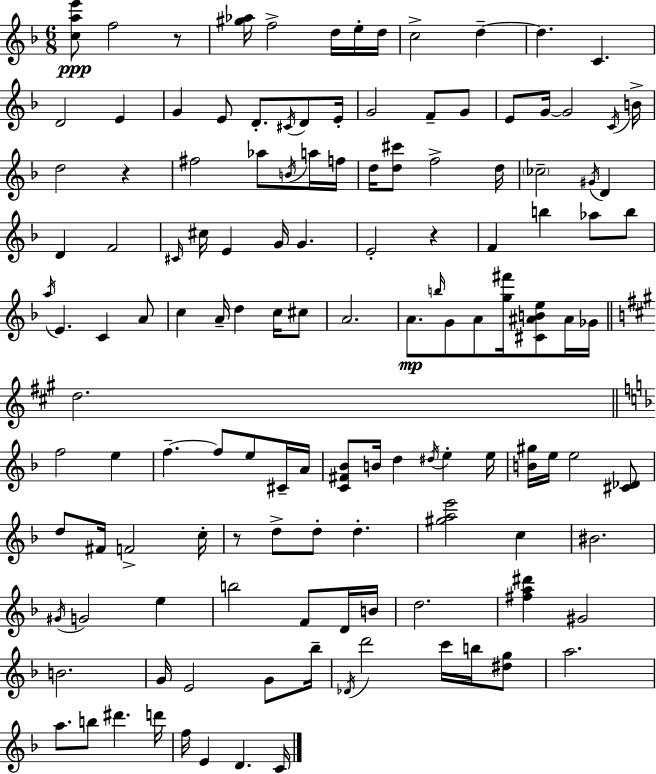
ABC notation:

X:1
T:
M:6/8
L:1/8
K:Dm
!ppp![cae'] f4 z | [^g_a]/2 !accent!f4 d/2 .e/2 d/2 | !accent!c4 !tenuto!d2- | d3 C3 |
D4 E2 | G2 E .D3/2 {/^C/2} D .E/2 | G4 !tenuto!F G | E G/2- G4 {/C/2} !accent!=B/2 |
d4 z2 | ^f4 _a {/=B/2} =a/2 =f/2 | d/2 [d^c'] !accent!f4 d/2 | !tenuto!_c4 {/^G/2} D2 |
D2 F4 | {^C/2} ^c/2 E2 G/2 G3 | .E4 z2 | F2 =b2 _a =b |
{/a/2} E3 C2 A | c2 !tenuto!A/2 d2 c/2 ^c | A6 | !mp!A3/2 {=b/2} G A [g^f']/2 [^C^A=Be] ^A/2 _G/2 ||
K:A
d6 ||
K:Dm
f4 e2 | !tenuto!f3- f e !tenuto!^C/2 A/2 | [C^FB] =B/2 d2 {/^d/2} .e2 e/2 | [=B^g]/2 e/2 e4 [^C_D] |
d ^F/2 !accent!=F4 .c/2 | z !accent!d .d .d3 | [^gae']4 c2 | ^B6 |
{/^G/2} =G4 e2 | =b4 F D/2 =B/2 | d6 | [^fa^d']2 ^G4 |
=B6 | G/2 E4 G !tenuto!b/2 | {/_D/2} =d'4 c'/2 =b/2 [^dg] | a6 |
a3/2 =b ^d'3 =d'/2 | f/2 E2 D3 C/2 |]